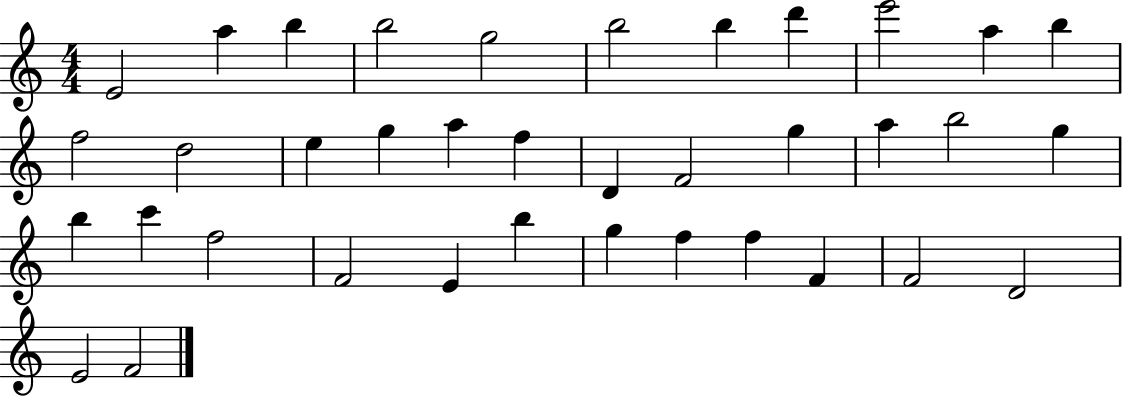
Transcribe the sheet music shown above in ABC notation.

X:1
T:
M:4/4
L:1/8
K:C
E4 a2 b2 | b4 g4 | b4 b2 d'2 | e'4 a2 b2 |
f4 d4 | e2 g2 a2 f2 | D2 F4 g2 | a2 b4 g2 |
b2 c'2 f4 | F4 E2 b2 | g2 f2 f2 F2 | F4 D4 |
E4 F4 |]